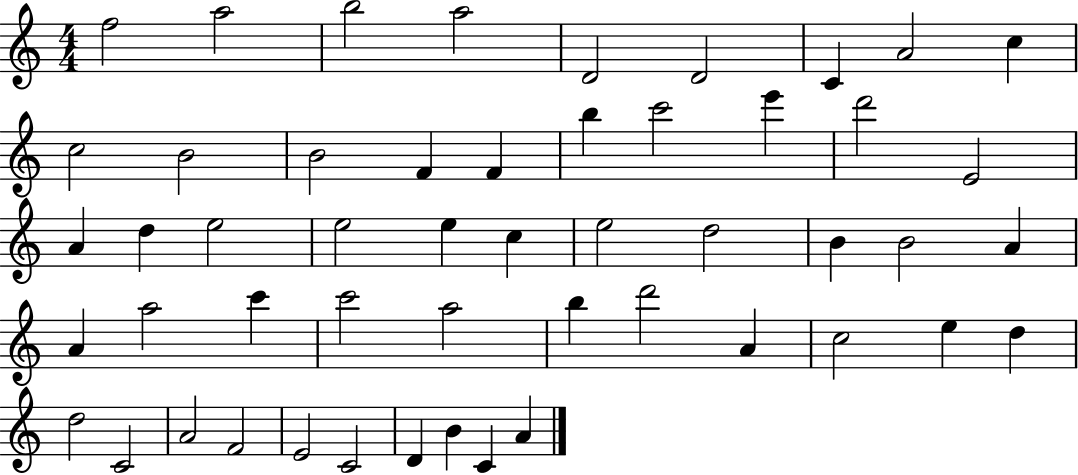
{
  \clef treble
  \numericTimeSignature
  \time 4/4
  \key c \major
  f''2 a''2 | b''2 a''2 | d'2 d'2 | c'4 a'2 c''4 | \break c''2 b'2 | b'2 f'4 f'4 | b''4 c'''2 e'''4 | d'''2 e'2 | \break a'4 d''4 e''2 | e''2 e''4 c''4 | e''2 d''2 | b'4 b'2 a'4 | \break a'4 a''2 c'''4 | c'''2 a''2 | b''4 d'''2 a'4 | c''2 e''4 d''4 | \break d''2 c'2 | a'2 f'2 | e'2 c'2 | d'4 b'4 c'4 a'4 | \break \bar "|."
}